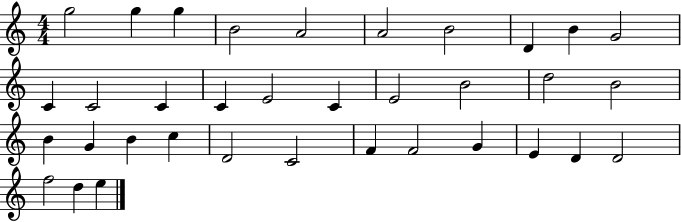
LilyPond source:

{
  \clef treble
  \numericTimeSignature
  \time 4/4
  \key c \major
  g''2 g''4 g''4 | b'2 a'2 | a'2 b'2 | d'4 b'4 g'2 | \break c'4 c'2 c'4 | c'4 e'2 c'4 | e'2 b'2 | d''2 b'2 | \break b'4 g'4 b'4 c''4 | d'2 c'2 | f'4 f'2 g'4 | e'4 d'4 d'2 | \break f''2 d''4 e''4 | \bar "|."
}